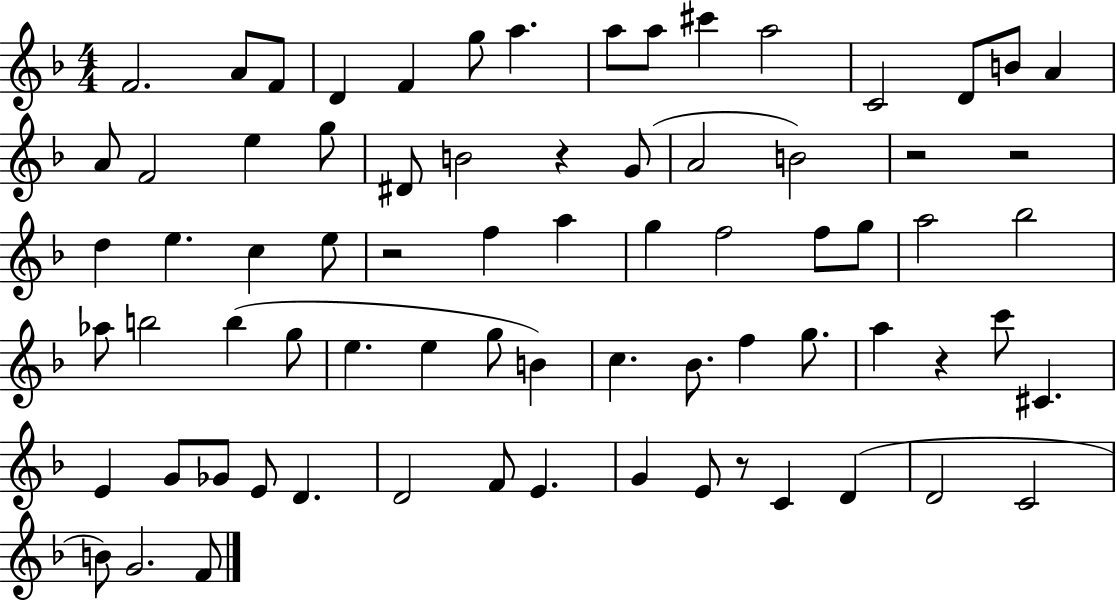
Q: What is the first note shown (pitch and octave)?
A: F4